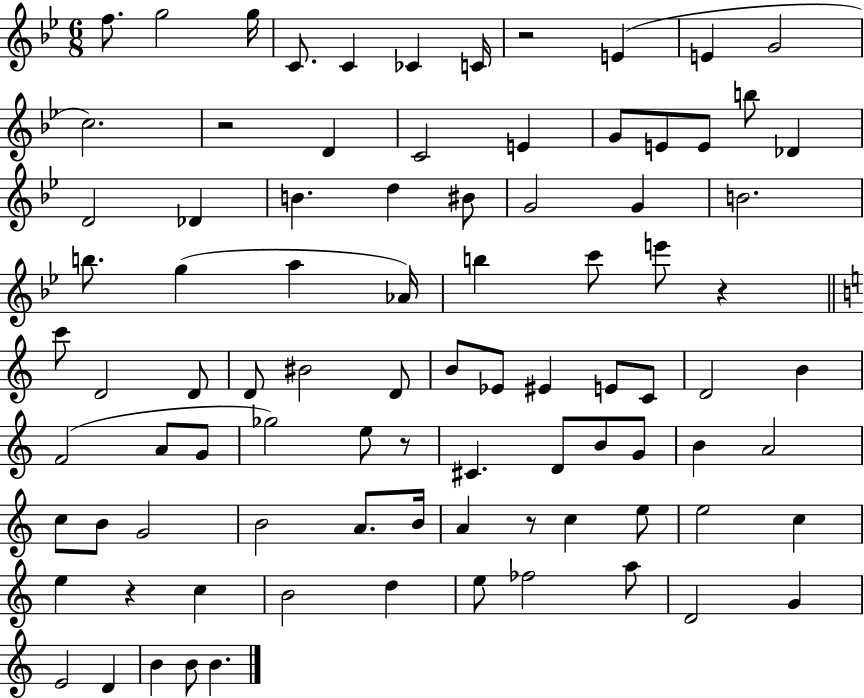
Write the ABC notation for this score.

X:1
T:
M:6/8
L:1/8
K:Bb
f3/2 g4 g/2 | C3/2 C2 _C2 =C/2 | z4 (=E2 | =E2 G4 |
c6) | z4 D2 | C4 =E2 | G =E =E =b _D2 |
D4 _D2 | =B3 d2 ^B | G4 G2 | =B6 |
=b3/2 (g2 a2 _A/2) | =b2 c' =e' z2 ||
K:C
c' D4 D | D ^B4 D | B _E ^E2 =E C | D4 B2 |
(F4 A G | _g4) e z | ^C3 D B G | B2 A4 |
c B G4 | B4 A3/2 B/2 | A2 z c2 e | e4 c2 |
e2 z2 c2 | B4 d2 | e _f4 a | D4 G2 |
E4 D2 | B2 B B3 |]